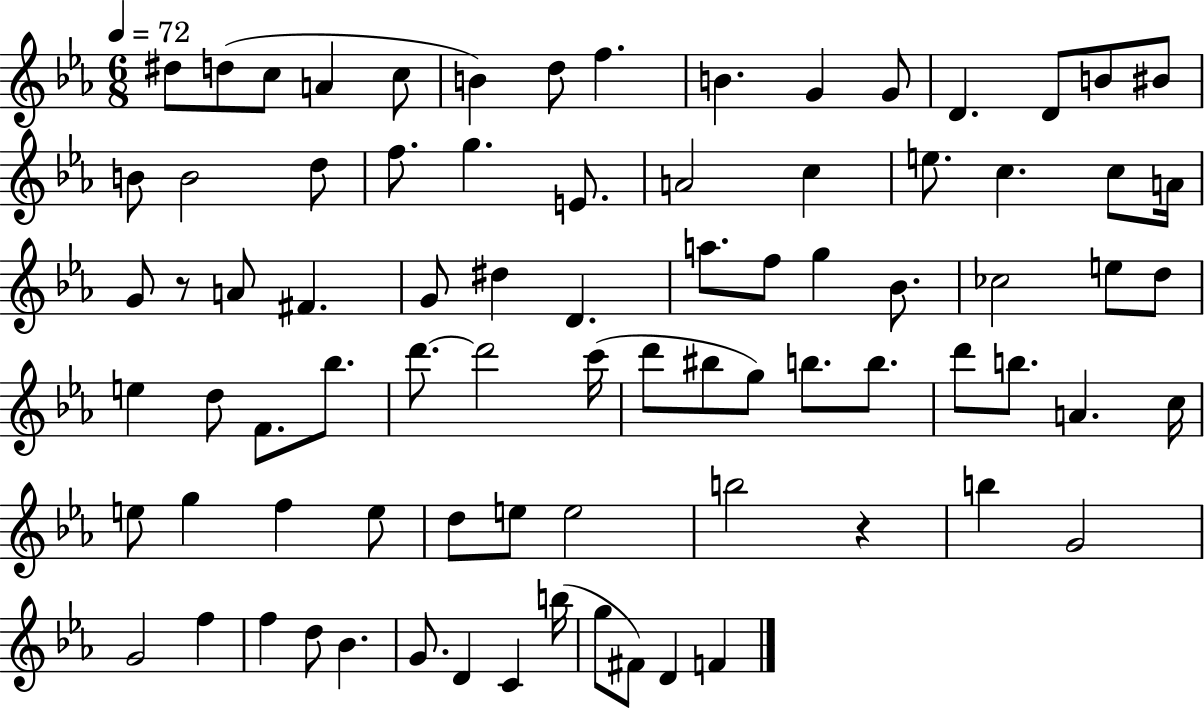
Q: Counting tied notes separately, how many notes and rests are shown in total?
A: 81